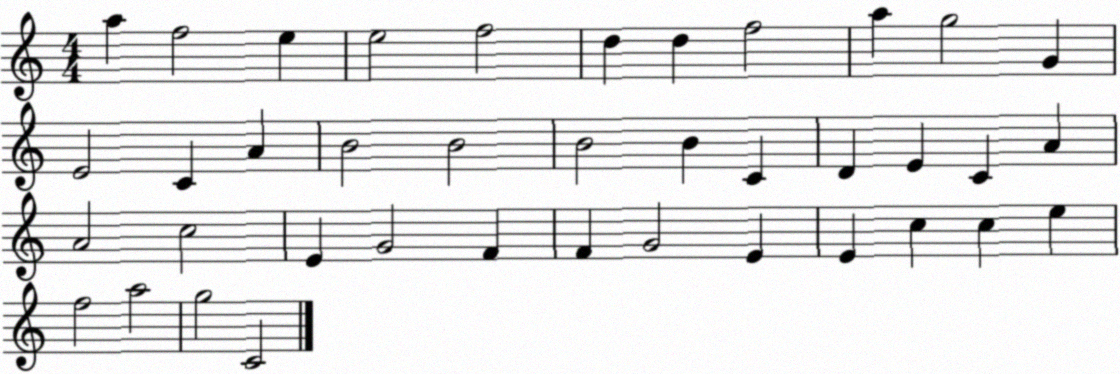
X:1
T:
M:4/4
L:1/8
K:C
a2 f4 e2 | e4 f4 | d2 d2 f4 | a2 g4 G2 |
E4 C2 A2 | B4 B4 | B4 B2 C2 | D2 E2 C2 A2 |
A4 c4 | E2 G4 F2 | F2 G4 E2 | E2 c2 c2 e2 |
f4 a4 | g4 C4 |]